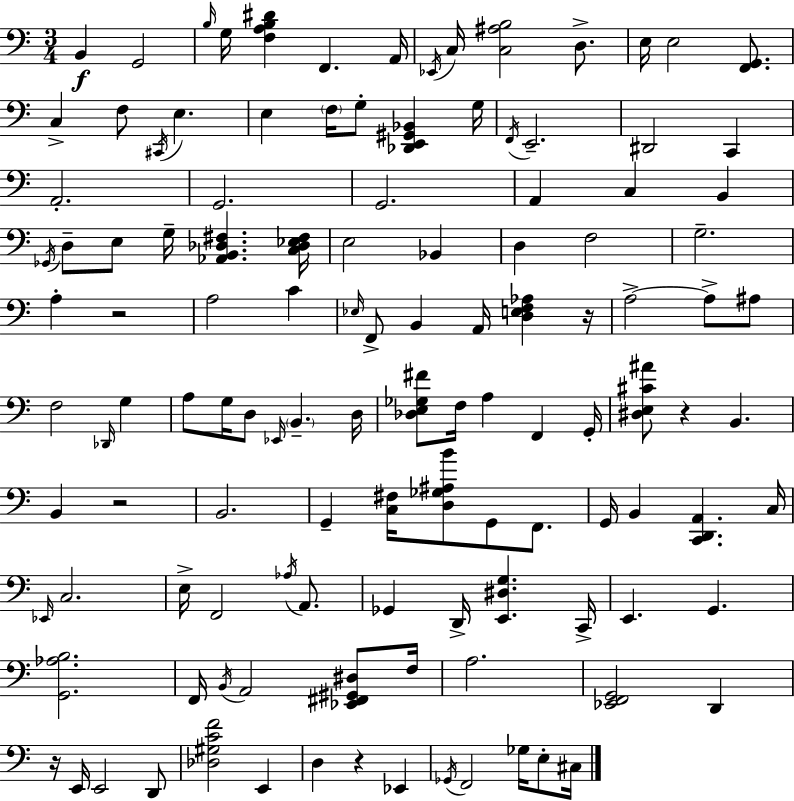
X:1
T:
M:3/4
L:1/8
K:Am clef=bass
!f!B,,2 G,,4 | {B,/2} G,/2 [F,A,B,^D]2 F,,3 A,,/2 | {/_E,,/2} C,/2 [C,^A,B,]4 !accent!D,3/2 | E,/2 E,4 [F,,G,,]3/2 |
!accent!C,2 F, {/^C,,/2} E,3 | E,2 F,/2 .G, [_D,,E,,^G,,_B,,]2 =G,/2 | {/F,,/2} !tenuto!E,,6 | ^D,,4 C,,2 |
.A,,6 | G,,6 | G,,6 | A,,2 C,2 B,,2 |
{/_G,,/2} !tenuto!D, E, !tenuto!=G,/2 [_A,,B,,_D,^F,]3 [C,_D,_E,^F,]/2 | E,4 _B,,2 | D,2 F,4 | !tenuto!G,6 |
.A,2 z4 | A,4 C2 | {_E,/2} !accent!F,, B,,2 A,,/2 [D,=E,F,_A,]2 z/2 | !accent!A,4- !accent!A, ^A, |
F,4 {_D,,/2} G,2 | A, G,/2 D, {_E,,/2} !tenuto!B,,3 D,/2 | [_D,E,_G,^F] =F,/2 A,2 =F,,2 .=G,,/2 | [^D,E,^C^A] z2 B,,3 |
B,,2 z4 | B,,6 | !tenuto!G,,2 [C,^F,]/2 [D,_G,^A,B] =G,, =F,,3/2 | G,,/2 B,,2 [C,,D,,A,,]3 C,/2 |
{_E,,/2} C,6 | !accent!E,/2 F,,4 {/_A,/2} =A,,3/2 | _G,,2 !accent!D,,/2 [E,,^D,=G,]3 !accent!C,,/2 | E,,3 G,,3 |
[G,,_A,B,]6 | F,,/2 {/B,,/2} A,,4 [_E,,^F,,^G,,^D,] =F,/2 | A,6 | [_E,,F,,G,,]4 D,,2 |
z/2 E,,/2 E,,4 D,, | [_D,^G,CF]4 E,,2 | D,2 z2 _E,,2 | {/_G,,/2} F,,4 _G,/2 .E, ^C,/2 |]